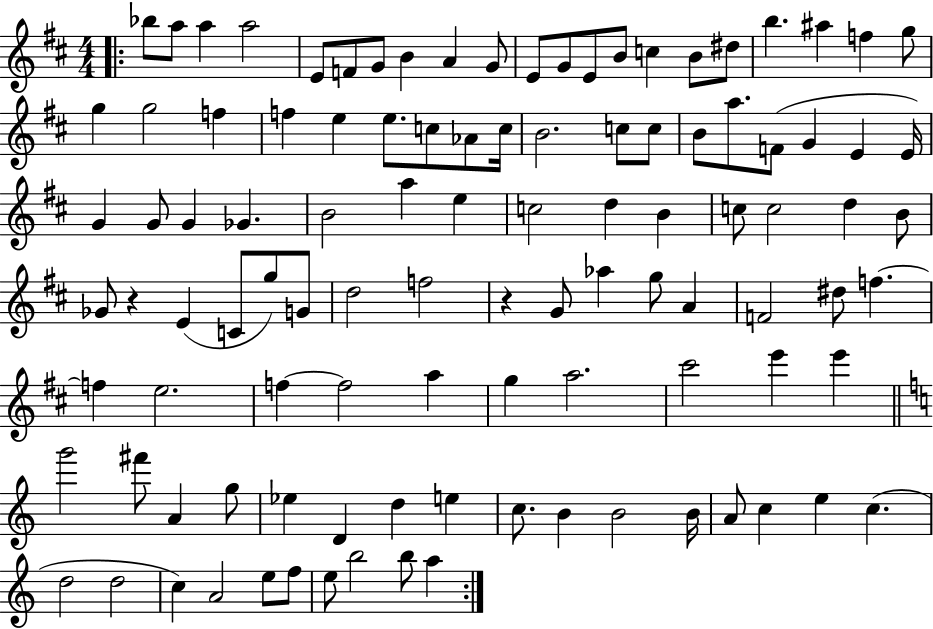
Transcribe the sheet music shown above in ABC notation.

X:1
T:
M:4/4
L:1/8
K:D
|: _b a a2 a4 | E =F G B2 A2 G | E G E B =c2 B ^d | b3 ^a2 =f2 g |
g2 g4 =f2 | =f2 e2 e3/2 =c _A =c/2 | B6 =c =c | B a3/2 (=F G2 E2 E/2) |
G2 G G2 _G3 | B4 a2 e2 | =c4 d2 B2 | =c =c4 d2 B |
_G z2 (E2 =C =g) =G | d4 =f4 | z2 G _a2 g =A2 | =F4 ^d =f3- |
=f2 e6 | =f2- =f4 a2 | g2 a6 | c'4 e'2 e'2 ||
K:C
g'4 ^f' A2 g | _e2 D2 d2 =e2 | c3/2 B2 B4 B/2 | A c2 e2 (c3 |
d4 d4 | c2) A4 e f | e b4 b a2 :|